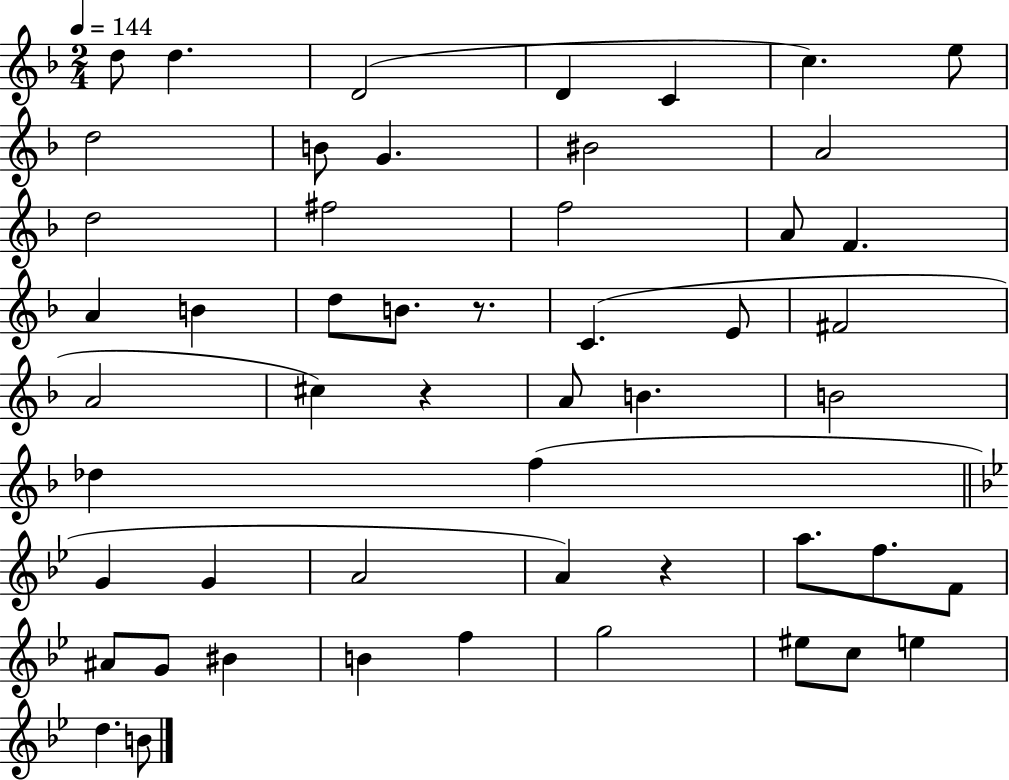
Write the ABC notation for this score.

X:1
T:
M:2/4
L:1/8
Q:1/4=144
K:F
d d3 | (D4 | D2 C2 | c3) e |
d4 | =B G3 | ^B4 | A4 |
d4 | ^f4 | f4 | A F3 |
A2 =B2 | d =B3/2 z3/2 | (C3 E | ^F4 |
A4 | ^c2) z2 | A =B3 | =B4 |
_d2 (f2 ||
K:Bb
G2 G2 | A4 | A2) z2 | a3/2 f3/2 F |
^A G ^B2 | =B2 f2 | g4 | ^e c =e2 |
d3 =B |]